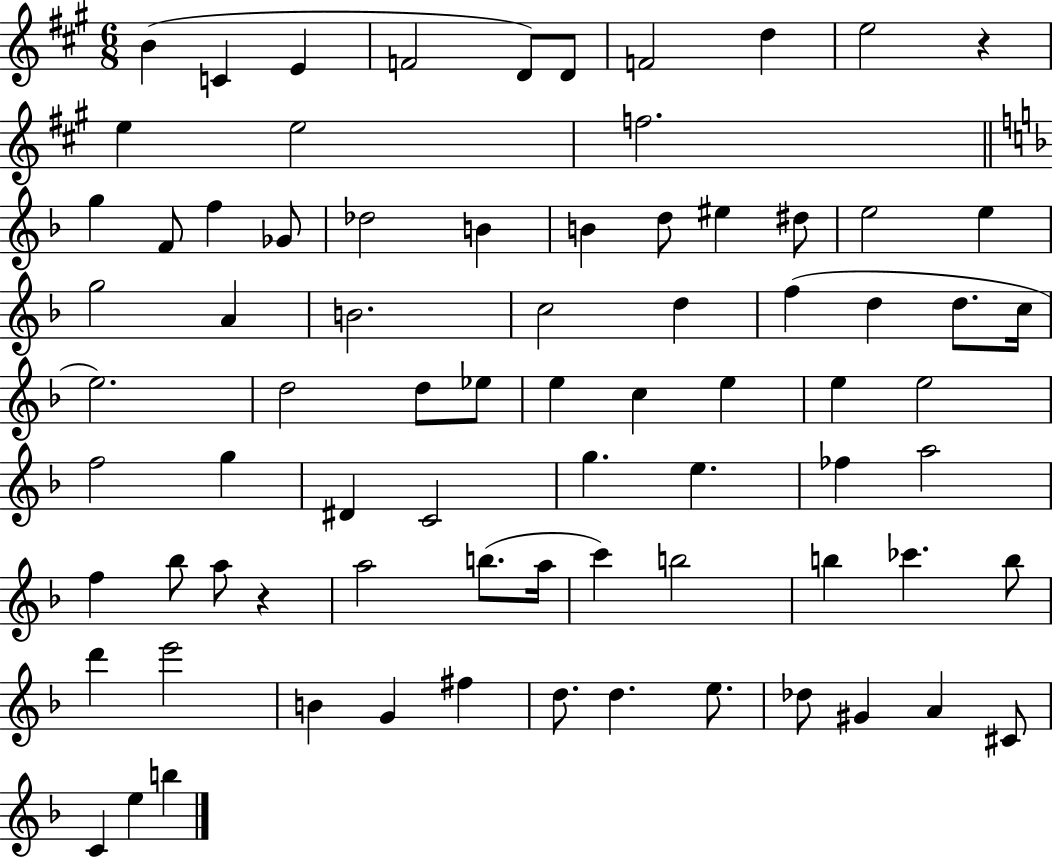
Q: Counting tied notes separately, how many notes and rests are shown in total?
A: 78